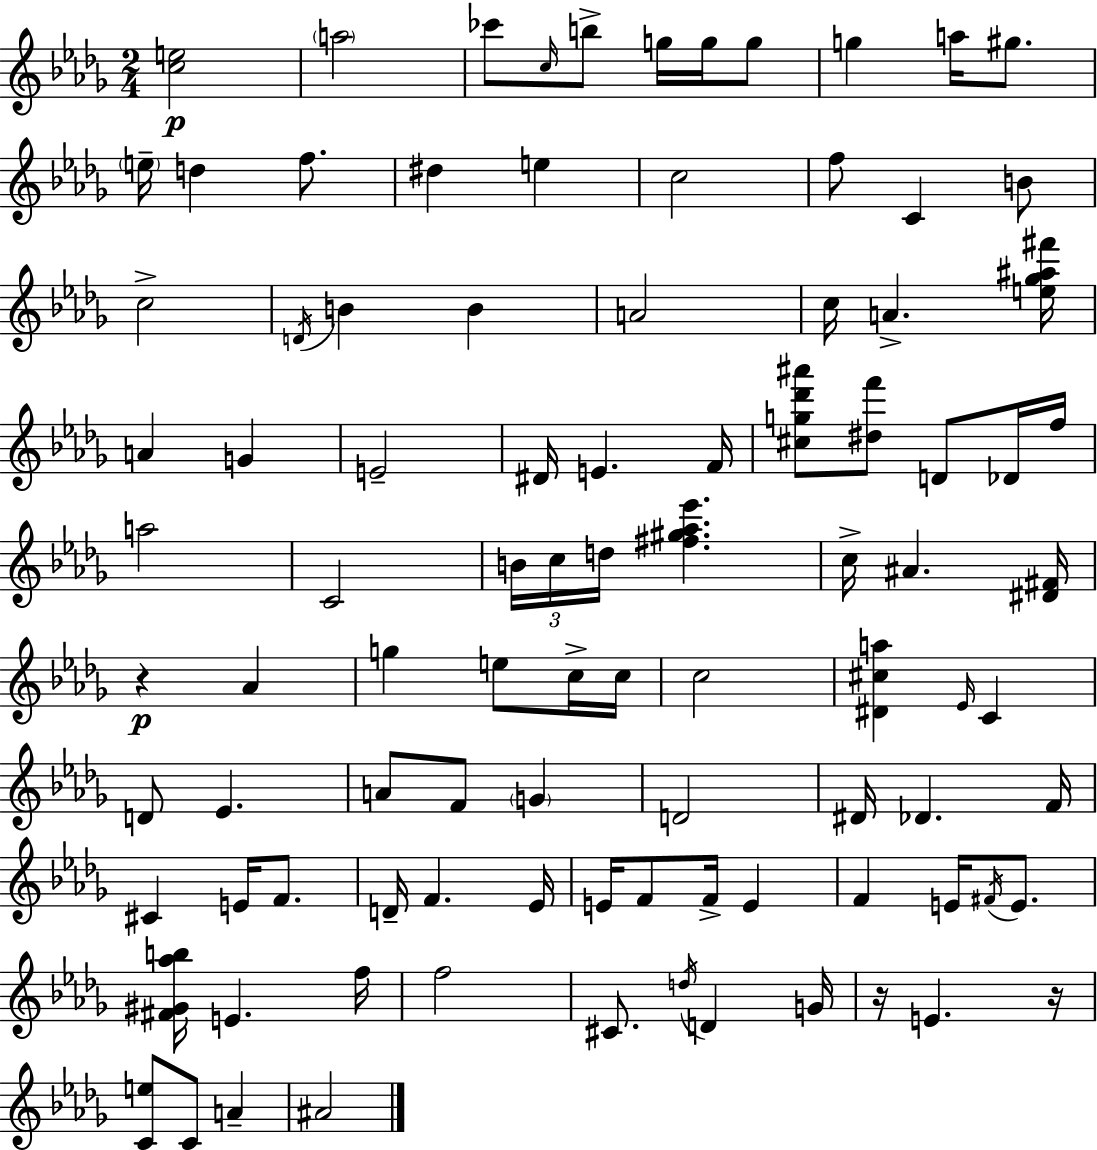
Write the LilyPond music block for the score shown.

{
  \clef treble
  \numericTimeSignature
  \time 2/4
  \key bes \minor
  <c'' e''>2\p | \parenthesize a''2 | ces'''8 \grace { c''16 } b''8-> g''16 g''16 g''8 | g''4 a''16 gis''8. | \break \parenthesize e''16-- d''4 f''8. | dis''4 e''4 | c''2 | f''8 c'4 b'8 | \break c''2-> | \acciaccatura { d'16 } b'4 b'4 | a'2 | c''16 a'4.-> <e'' ges'' ais'' fis'''>16 | \break a'4 g'4 | e'2-- | dis'16 e'4. f'16 | <cis'' g'' des''' ais'''>8 <dis'' f'''>8 d'8 des'16 f''16 | \break a''2 | c'2 | \tuplet 3/2 { b'16 c''16 d''16 } <fis'' gis'' aes'' ees'''>4. | c''16-> ais'4. <dis' fis'>16 | \break r4\p aes'4 | g''4 e''8 c''16-> c''16 | c''2 | <dis' cis'' a''>4 \grace { ees'16 } c'4 | \break d'8 ees'4. | a'8 f'8 \parenthesize g'4 | d'2 | dis'16 des'4. f'16 | \break cis'4 e'16 f'8. | d'16-- f'4. ees'16 | e'16 f'8 f'16-> e'4 | f'4 e'16 \acciaccatura { fis'16 } e'8. | \break <fis' gis' aes'' b''>16 e'4. f''16 | f''2 | cis'8. \acciaccatura { d''16 } d'4 g'16 | r16 e'4. r16 | \break <c' e''>8 c'8 a'4-- | ais'2 | \bar "|."
}